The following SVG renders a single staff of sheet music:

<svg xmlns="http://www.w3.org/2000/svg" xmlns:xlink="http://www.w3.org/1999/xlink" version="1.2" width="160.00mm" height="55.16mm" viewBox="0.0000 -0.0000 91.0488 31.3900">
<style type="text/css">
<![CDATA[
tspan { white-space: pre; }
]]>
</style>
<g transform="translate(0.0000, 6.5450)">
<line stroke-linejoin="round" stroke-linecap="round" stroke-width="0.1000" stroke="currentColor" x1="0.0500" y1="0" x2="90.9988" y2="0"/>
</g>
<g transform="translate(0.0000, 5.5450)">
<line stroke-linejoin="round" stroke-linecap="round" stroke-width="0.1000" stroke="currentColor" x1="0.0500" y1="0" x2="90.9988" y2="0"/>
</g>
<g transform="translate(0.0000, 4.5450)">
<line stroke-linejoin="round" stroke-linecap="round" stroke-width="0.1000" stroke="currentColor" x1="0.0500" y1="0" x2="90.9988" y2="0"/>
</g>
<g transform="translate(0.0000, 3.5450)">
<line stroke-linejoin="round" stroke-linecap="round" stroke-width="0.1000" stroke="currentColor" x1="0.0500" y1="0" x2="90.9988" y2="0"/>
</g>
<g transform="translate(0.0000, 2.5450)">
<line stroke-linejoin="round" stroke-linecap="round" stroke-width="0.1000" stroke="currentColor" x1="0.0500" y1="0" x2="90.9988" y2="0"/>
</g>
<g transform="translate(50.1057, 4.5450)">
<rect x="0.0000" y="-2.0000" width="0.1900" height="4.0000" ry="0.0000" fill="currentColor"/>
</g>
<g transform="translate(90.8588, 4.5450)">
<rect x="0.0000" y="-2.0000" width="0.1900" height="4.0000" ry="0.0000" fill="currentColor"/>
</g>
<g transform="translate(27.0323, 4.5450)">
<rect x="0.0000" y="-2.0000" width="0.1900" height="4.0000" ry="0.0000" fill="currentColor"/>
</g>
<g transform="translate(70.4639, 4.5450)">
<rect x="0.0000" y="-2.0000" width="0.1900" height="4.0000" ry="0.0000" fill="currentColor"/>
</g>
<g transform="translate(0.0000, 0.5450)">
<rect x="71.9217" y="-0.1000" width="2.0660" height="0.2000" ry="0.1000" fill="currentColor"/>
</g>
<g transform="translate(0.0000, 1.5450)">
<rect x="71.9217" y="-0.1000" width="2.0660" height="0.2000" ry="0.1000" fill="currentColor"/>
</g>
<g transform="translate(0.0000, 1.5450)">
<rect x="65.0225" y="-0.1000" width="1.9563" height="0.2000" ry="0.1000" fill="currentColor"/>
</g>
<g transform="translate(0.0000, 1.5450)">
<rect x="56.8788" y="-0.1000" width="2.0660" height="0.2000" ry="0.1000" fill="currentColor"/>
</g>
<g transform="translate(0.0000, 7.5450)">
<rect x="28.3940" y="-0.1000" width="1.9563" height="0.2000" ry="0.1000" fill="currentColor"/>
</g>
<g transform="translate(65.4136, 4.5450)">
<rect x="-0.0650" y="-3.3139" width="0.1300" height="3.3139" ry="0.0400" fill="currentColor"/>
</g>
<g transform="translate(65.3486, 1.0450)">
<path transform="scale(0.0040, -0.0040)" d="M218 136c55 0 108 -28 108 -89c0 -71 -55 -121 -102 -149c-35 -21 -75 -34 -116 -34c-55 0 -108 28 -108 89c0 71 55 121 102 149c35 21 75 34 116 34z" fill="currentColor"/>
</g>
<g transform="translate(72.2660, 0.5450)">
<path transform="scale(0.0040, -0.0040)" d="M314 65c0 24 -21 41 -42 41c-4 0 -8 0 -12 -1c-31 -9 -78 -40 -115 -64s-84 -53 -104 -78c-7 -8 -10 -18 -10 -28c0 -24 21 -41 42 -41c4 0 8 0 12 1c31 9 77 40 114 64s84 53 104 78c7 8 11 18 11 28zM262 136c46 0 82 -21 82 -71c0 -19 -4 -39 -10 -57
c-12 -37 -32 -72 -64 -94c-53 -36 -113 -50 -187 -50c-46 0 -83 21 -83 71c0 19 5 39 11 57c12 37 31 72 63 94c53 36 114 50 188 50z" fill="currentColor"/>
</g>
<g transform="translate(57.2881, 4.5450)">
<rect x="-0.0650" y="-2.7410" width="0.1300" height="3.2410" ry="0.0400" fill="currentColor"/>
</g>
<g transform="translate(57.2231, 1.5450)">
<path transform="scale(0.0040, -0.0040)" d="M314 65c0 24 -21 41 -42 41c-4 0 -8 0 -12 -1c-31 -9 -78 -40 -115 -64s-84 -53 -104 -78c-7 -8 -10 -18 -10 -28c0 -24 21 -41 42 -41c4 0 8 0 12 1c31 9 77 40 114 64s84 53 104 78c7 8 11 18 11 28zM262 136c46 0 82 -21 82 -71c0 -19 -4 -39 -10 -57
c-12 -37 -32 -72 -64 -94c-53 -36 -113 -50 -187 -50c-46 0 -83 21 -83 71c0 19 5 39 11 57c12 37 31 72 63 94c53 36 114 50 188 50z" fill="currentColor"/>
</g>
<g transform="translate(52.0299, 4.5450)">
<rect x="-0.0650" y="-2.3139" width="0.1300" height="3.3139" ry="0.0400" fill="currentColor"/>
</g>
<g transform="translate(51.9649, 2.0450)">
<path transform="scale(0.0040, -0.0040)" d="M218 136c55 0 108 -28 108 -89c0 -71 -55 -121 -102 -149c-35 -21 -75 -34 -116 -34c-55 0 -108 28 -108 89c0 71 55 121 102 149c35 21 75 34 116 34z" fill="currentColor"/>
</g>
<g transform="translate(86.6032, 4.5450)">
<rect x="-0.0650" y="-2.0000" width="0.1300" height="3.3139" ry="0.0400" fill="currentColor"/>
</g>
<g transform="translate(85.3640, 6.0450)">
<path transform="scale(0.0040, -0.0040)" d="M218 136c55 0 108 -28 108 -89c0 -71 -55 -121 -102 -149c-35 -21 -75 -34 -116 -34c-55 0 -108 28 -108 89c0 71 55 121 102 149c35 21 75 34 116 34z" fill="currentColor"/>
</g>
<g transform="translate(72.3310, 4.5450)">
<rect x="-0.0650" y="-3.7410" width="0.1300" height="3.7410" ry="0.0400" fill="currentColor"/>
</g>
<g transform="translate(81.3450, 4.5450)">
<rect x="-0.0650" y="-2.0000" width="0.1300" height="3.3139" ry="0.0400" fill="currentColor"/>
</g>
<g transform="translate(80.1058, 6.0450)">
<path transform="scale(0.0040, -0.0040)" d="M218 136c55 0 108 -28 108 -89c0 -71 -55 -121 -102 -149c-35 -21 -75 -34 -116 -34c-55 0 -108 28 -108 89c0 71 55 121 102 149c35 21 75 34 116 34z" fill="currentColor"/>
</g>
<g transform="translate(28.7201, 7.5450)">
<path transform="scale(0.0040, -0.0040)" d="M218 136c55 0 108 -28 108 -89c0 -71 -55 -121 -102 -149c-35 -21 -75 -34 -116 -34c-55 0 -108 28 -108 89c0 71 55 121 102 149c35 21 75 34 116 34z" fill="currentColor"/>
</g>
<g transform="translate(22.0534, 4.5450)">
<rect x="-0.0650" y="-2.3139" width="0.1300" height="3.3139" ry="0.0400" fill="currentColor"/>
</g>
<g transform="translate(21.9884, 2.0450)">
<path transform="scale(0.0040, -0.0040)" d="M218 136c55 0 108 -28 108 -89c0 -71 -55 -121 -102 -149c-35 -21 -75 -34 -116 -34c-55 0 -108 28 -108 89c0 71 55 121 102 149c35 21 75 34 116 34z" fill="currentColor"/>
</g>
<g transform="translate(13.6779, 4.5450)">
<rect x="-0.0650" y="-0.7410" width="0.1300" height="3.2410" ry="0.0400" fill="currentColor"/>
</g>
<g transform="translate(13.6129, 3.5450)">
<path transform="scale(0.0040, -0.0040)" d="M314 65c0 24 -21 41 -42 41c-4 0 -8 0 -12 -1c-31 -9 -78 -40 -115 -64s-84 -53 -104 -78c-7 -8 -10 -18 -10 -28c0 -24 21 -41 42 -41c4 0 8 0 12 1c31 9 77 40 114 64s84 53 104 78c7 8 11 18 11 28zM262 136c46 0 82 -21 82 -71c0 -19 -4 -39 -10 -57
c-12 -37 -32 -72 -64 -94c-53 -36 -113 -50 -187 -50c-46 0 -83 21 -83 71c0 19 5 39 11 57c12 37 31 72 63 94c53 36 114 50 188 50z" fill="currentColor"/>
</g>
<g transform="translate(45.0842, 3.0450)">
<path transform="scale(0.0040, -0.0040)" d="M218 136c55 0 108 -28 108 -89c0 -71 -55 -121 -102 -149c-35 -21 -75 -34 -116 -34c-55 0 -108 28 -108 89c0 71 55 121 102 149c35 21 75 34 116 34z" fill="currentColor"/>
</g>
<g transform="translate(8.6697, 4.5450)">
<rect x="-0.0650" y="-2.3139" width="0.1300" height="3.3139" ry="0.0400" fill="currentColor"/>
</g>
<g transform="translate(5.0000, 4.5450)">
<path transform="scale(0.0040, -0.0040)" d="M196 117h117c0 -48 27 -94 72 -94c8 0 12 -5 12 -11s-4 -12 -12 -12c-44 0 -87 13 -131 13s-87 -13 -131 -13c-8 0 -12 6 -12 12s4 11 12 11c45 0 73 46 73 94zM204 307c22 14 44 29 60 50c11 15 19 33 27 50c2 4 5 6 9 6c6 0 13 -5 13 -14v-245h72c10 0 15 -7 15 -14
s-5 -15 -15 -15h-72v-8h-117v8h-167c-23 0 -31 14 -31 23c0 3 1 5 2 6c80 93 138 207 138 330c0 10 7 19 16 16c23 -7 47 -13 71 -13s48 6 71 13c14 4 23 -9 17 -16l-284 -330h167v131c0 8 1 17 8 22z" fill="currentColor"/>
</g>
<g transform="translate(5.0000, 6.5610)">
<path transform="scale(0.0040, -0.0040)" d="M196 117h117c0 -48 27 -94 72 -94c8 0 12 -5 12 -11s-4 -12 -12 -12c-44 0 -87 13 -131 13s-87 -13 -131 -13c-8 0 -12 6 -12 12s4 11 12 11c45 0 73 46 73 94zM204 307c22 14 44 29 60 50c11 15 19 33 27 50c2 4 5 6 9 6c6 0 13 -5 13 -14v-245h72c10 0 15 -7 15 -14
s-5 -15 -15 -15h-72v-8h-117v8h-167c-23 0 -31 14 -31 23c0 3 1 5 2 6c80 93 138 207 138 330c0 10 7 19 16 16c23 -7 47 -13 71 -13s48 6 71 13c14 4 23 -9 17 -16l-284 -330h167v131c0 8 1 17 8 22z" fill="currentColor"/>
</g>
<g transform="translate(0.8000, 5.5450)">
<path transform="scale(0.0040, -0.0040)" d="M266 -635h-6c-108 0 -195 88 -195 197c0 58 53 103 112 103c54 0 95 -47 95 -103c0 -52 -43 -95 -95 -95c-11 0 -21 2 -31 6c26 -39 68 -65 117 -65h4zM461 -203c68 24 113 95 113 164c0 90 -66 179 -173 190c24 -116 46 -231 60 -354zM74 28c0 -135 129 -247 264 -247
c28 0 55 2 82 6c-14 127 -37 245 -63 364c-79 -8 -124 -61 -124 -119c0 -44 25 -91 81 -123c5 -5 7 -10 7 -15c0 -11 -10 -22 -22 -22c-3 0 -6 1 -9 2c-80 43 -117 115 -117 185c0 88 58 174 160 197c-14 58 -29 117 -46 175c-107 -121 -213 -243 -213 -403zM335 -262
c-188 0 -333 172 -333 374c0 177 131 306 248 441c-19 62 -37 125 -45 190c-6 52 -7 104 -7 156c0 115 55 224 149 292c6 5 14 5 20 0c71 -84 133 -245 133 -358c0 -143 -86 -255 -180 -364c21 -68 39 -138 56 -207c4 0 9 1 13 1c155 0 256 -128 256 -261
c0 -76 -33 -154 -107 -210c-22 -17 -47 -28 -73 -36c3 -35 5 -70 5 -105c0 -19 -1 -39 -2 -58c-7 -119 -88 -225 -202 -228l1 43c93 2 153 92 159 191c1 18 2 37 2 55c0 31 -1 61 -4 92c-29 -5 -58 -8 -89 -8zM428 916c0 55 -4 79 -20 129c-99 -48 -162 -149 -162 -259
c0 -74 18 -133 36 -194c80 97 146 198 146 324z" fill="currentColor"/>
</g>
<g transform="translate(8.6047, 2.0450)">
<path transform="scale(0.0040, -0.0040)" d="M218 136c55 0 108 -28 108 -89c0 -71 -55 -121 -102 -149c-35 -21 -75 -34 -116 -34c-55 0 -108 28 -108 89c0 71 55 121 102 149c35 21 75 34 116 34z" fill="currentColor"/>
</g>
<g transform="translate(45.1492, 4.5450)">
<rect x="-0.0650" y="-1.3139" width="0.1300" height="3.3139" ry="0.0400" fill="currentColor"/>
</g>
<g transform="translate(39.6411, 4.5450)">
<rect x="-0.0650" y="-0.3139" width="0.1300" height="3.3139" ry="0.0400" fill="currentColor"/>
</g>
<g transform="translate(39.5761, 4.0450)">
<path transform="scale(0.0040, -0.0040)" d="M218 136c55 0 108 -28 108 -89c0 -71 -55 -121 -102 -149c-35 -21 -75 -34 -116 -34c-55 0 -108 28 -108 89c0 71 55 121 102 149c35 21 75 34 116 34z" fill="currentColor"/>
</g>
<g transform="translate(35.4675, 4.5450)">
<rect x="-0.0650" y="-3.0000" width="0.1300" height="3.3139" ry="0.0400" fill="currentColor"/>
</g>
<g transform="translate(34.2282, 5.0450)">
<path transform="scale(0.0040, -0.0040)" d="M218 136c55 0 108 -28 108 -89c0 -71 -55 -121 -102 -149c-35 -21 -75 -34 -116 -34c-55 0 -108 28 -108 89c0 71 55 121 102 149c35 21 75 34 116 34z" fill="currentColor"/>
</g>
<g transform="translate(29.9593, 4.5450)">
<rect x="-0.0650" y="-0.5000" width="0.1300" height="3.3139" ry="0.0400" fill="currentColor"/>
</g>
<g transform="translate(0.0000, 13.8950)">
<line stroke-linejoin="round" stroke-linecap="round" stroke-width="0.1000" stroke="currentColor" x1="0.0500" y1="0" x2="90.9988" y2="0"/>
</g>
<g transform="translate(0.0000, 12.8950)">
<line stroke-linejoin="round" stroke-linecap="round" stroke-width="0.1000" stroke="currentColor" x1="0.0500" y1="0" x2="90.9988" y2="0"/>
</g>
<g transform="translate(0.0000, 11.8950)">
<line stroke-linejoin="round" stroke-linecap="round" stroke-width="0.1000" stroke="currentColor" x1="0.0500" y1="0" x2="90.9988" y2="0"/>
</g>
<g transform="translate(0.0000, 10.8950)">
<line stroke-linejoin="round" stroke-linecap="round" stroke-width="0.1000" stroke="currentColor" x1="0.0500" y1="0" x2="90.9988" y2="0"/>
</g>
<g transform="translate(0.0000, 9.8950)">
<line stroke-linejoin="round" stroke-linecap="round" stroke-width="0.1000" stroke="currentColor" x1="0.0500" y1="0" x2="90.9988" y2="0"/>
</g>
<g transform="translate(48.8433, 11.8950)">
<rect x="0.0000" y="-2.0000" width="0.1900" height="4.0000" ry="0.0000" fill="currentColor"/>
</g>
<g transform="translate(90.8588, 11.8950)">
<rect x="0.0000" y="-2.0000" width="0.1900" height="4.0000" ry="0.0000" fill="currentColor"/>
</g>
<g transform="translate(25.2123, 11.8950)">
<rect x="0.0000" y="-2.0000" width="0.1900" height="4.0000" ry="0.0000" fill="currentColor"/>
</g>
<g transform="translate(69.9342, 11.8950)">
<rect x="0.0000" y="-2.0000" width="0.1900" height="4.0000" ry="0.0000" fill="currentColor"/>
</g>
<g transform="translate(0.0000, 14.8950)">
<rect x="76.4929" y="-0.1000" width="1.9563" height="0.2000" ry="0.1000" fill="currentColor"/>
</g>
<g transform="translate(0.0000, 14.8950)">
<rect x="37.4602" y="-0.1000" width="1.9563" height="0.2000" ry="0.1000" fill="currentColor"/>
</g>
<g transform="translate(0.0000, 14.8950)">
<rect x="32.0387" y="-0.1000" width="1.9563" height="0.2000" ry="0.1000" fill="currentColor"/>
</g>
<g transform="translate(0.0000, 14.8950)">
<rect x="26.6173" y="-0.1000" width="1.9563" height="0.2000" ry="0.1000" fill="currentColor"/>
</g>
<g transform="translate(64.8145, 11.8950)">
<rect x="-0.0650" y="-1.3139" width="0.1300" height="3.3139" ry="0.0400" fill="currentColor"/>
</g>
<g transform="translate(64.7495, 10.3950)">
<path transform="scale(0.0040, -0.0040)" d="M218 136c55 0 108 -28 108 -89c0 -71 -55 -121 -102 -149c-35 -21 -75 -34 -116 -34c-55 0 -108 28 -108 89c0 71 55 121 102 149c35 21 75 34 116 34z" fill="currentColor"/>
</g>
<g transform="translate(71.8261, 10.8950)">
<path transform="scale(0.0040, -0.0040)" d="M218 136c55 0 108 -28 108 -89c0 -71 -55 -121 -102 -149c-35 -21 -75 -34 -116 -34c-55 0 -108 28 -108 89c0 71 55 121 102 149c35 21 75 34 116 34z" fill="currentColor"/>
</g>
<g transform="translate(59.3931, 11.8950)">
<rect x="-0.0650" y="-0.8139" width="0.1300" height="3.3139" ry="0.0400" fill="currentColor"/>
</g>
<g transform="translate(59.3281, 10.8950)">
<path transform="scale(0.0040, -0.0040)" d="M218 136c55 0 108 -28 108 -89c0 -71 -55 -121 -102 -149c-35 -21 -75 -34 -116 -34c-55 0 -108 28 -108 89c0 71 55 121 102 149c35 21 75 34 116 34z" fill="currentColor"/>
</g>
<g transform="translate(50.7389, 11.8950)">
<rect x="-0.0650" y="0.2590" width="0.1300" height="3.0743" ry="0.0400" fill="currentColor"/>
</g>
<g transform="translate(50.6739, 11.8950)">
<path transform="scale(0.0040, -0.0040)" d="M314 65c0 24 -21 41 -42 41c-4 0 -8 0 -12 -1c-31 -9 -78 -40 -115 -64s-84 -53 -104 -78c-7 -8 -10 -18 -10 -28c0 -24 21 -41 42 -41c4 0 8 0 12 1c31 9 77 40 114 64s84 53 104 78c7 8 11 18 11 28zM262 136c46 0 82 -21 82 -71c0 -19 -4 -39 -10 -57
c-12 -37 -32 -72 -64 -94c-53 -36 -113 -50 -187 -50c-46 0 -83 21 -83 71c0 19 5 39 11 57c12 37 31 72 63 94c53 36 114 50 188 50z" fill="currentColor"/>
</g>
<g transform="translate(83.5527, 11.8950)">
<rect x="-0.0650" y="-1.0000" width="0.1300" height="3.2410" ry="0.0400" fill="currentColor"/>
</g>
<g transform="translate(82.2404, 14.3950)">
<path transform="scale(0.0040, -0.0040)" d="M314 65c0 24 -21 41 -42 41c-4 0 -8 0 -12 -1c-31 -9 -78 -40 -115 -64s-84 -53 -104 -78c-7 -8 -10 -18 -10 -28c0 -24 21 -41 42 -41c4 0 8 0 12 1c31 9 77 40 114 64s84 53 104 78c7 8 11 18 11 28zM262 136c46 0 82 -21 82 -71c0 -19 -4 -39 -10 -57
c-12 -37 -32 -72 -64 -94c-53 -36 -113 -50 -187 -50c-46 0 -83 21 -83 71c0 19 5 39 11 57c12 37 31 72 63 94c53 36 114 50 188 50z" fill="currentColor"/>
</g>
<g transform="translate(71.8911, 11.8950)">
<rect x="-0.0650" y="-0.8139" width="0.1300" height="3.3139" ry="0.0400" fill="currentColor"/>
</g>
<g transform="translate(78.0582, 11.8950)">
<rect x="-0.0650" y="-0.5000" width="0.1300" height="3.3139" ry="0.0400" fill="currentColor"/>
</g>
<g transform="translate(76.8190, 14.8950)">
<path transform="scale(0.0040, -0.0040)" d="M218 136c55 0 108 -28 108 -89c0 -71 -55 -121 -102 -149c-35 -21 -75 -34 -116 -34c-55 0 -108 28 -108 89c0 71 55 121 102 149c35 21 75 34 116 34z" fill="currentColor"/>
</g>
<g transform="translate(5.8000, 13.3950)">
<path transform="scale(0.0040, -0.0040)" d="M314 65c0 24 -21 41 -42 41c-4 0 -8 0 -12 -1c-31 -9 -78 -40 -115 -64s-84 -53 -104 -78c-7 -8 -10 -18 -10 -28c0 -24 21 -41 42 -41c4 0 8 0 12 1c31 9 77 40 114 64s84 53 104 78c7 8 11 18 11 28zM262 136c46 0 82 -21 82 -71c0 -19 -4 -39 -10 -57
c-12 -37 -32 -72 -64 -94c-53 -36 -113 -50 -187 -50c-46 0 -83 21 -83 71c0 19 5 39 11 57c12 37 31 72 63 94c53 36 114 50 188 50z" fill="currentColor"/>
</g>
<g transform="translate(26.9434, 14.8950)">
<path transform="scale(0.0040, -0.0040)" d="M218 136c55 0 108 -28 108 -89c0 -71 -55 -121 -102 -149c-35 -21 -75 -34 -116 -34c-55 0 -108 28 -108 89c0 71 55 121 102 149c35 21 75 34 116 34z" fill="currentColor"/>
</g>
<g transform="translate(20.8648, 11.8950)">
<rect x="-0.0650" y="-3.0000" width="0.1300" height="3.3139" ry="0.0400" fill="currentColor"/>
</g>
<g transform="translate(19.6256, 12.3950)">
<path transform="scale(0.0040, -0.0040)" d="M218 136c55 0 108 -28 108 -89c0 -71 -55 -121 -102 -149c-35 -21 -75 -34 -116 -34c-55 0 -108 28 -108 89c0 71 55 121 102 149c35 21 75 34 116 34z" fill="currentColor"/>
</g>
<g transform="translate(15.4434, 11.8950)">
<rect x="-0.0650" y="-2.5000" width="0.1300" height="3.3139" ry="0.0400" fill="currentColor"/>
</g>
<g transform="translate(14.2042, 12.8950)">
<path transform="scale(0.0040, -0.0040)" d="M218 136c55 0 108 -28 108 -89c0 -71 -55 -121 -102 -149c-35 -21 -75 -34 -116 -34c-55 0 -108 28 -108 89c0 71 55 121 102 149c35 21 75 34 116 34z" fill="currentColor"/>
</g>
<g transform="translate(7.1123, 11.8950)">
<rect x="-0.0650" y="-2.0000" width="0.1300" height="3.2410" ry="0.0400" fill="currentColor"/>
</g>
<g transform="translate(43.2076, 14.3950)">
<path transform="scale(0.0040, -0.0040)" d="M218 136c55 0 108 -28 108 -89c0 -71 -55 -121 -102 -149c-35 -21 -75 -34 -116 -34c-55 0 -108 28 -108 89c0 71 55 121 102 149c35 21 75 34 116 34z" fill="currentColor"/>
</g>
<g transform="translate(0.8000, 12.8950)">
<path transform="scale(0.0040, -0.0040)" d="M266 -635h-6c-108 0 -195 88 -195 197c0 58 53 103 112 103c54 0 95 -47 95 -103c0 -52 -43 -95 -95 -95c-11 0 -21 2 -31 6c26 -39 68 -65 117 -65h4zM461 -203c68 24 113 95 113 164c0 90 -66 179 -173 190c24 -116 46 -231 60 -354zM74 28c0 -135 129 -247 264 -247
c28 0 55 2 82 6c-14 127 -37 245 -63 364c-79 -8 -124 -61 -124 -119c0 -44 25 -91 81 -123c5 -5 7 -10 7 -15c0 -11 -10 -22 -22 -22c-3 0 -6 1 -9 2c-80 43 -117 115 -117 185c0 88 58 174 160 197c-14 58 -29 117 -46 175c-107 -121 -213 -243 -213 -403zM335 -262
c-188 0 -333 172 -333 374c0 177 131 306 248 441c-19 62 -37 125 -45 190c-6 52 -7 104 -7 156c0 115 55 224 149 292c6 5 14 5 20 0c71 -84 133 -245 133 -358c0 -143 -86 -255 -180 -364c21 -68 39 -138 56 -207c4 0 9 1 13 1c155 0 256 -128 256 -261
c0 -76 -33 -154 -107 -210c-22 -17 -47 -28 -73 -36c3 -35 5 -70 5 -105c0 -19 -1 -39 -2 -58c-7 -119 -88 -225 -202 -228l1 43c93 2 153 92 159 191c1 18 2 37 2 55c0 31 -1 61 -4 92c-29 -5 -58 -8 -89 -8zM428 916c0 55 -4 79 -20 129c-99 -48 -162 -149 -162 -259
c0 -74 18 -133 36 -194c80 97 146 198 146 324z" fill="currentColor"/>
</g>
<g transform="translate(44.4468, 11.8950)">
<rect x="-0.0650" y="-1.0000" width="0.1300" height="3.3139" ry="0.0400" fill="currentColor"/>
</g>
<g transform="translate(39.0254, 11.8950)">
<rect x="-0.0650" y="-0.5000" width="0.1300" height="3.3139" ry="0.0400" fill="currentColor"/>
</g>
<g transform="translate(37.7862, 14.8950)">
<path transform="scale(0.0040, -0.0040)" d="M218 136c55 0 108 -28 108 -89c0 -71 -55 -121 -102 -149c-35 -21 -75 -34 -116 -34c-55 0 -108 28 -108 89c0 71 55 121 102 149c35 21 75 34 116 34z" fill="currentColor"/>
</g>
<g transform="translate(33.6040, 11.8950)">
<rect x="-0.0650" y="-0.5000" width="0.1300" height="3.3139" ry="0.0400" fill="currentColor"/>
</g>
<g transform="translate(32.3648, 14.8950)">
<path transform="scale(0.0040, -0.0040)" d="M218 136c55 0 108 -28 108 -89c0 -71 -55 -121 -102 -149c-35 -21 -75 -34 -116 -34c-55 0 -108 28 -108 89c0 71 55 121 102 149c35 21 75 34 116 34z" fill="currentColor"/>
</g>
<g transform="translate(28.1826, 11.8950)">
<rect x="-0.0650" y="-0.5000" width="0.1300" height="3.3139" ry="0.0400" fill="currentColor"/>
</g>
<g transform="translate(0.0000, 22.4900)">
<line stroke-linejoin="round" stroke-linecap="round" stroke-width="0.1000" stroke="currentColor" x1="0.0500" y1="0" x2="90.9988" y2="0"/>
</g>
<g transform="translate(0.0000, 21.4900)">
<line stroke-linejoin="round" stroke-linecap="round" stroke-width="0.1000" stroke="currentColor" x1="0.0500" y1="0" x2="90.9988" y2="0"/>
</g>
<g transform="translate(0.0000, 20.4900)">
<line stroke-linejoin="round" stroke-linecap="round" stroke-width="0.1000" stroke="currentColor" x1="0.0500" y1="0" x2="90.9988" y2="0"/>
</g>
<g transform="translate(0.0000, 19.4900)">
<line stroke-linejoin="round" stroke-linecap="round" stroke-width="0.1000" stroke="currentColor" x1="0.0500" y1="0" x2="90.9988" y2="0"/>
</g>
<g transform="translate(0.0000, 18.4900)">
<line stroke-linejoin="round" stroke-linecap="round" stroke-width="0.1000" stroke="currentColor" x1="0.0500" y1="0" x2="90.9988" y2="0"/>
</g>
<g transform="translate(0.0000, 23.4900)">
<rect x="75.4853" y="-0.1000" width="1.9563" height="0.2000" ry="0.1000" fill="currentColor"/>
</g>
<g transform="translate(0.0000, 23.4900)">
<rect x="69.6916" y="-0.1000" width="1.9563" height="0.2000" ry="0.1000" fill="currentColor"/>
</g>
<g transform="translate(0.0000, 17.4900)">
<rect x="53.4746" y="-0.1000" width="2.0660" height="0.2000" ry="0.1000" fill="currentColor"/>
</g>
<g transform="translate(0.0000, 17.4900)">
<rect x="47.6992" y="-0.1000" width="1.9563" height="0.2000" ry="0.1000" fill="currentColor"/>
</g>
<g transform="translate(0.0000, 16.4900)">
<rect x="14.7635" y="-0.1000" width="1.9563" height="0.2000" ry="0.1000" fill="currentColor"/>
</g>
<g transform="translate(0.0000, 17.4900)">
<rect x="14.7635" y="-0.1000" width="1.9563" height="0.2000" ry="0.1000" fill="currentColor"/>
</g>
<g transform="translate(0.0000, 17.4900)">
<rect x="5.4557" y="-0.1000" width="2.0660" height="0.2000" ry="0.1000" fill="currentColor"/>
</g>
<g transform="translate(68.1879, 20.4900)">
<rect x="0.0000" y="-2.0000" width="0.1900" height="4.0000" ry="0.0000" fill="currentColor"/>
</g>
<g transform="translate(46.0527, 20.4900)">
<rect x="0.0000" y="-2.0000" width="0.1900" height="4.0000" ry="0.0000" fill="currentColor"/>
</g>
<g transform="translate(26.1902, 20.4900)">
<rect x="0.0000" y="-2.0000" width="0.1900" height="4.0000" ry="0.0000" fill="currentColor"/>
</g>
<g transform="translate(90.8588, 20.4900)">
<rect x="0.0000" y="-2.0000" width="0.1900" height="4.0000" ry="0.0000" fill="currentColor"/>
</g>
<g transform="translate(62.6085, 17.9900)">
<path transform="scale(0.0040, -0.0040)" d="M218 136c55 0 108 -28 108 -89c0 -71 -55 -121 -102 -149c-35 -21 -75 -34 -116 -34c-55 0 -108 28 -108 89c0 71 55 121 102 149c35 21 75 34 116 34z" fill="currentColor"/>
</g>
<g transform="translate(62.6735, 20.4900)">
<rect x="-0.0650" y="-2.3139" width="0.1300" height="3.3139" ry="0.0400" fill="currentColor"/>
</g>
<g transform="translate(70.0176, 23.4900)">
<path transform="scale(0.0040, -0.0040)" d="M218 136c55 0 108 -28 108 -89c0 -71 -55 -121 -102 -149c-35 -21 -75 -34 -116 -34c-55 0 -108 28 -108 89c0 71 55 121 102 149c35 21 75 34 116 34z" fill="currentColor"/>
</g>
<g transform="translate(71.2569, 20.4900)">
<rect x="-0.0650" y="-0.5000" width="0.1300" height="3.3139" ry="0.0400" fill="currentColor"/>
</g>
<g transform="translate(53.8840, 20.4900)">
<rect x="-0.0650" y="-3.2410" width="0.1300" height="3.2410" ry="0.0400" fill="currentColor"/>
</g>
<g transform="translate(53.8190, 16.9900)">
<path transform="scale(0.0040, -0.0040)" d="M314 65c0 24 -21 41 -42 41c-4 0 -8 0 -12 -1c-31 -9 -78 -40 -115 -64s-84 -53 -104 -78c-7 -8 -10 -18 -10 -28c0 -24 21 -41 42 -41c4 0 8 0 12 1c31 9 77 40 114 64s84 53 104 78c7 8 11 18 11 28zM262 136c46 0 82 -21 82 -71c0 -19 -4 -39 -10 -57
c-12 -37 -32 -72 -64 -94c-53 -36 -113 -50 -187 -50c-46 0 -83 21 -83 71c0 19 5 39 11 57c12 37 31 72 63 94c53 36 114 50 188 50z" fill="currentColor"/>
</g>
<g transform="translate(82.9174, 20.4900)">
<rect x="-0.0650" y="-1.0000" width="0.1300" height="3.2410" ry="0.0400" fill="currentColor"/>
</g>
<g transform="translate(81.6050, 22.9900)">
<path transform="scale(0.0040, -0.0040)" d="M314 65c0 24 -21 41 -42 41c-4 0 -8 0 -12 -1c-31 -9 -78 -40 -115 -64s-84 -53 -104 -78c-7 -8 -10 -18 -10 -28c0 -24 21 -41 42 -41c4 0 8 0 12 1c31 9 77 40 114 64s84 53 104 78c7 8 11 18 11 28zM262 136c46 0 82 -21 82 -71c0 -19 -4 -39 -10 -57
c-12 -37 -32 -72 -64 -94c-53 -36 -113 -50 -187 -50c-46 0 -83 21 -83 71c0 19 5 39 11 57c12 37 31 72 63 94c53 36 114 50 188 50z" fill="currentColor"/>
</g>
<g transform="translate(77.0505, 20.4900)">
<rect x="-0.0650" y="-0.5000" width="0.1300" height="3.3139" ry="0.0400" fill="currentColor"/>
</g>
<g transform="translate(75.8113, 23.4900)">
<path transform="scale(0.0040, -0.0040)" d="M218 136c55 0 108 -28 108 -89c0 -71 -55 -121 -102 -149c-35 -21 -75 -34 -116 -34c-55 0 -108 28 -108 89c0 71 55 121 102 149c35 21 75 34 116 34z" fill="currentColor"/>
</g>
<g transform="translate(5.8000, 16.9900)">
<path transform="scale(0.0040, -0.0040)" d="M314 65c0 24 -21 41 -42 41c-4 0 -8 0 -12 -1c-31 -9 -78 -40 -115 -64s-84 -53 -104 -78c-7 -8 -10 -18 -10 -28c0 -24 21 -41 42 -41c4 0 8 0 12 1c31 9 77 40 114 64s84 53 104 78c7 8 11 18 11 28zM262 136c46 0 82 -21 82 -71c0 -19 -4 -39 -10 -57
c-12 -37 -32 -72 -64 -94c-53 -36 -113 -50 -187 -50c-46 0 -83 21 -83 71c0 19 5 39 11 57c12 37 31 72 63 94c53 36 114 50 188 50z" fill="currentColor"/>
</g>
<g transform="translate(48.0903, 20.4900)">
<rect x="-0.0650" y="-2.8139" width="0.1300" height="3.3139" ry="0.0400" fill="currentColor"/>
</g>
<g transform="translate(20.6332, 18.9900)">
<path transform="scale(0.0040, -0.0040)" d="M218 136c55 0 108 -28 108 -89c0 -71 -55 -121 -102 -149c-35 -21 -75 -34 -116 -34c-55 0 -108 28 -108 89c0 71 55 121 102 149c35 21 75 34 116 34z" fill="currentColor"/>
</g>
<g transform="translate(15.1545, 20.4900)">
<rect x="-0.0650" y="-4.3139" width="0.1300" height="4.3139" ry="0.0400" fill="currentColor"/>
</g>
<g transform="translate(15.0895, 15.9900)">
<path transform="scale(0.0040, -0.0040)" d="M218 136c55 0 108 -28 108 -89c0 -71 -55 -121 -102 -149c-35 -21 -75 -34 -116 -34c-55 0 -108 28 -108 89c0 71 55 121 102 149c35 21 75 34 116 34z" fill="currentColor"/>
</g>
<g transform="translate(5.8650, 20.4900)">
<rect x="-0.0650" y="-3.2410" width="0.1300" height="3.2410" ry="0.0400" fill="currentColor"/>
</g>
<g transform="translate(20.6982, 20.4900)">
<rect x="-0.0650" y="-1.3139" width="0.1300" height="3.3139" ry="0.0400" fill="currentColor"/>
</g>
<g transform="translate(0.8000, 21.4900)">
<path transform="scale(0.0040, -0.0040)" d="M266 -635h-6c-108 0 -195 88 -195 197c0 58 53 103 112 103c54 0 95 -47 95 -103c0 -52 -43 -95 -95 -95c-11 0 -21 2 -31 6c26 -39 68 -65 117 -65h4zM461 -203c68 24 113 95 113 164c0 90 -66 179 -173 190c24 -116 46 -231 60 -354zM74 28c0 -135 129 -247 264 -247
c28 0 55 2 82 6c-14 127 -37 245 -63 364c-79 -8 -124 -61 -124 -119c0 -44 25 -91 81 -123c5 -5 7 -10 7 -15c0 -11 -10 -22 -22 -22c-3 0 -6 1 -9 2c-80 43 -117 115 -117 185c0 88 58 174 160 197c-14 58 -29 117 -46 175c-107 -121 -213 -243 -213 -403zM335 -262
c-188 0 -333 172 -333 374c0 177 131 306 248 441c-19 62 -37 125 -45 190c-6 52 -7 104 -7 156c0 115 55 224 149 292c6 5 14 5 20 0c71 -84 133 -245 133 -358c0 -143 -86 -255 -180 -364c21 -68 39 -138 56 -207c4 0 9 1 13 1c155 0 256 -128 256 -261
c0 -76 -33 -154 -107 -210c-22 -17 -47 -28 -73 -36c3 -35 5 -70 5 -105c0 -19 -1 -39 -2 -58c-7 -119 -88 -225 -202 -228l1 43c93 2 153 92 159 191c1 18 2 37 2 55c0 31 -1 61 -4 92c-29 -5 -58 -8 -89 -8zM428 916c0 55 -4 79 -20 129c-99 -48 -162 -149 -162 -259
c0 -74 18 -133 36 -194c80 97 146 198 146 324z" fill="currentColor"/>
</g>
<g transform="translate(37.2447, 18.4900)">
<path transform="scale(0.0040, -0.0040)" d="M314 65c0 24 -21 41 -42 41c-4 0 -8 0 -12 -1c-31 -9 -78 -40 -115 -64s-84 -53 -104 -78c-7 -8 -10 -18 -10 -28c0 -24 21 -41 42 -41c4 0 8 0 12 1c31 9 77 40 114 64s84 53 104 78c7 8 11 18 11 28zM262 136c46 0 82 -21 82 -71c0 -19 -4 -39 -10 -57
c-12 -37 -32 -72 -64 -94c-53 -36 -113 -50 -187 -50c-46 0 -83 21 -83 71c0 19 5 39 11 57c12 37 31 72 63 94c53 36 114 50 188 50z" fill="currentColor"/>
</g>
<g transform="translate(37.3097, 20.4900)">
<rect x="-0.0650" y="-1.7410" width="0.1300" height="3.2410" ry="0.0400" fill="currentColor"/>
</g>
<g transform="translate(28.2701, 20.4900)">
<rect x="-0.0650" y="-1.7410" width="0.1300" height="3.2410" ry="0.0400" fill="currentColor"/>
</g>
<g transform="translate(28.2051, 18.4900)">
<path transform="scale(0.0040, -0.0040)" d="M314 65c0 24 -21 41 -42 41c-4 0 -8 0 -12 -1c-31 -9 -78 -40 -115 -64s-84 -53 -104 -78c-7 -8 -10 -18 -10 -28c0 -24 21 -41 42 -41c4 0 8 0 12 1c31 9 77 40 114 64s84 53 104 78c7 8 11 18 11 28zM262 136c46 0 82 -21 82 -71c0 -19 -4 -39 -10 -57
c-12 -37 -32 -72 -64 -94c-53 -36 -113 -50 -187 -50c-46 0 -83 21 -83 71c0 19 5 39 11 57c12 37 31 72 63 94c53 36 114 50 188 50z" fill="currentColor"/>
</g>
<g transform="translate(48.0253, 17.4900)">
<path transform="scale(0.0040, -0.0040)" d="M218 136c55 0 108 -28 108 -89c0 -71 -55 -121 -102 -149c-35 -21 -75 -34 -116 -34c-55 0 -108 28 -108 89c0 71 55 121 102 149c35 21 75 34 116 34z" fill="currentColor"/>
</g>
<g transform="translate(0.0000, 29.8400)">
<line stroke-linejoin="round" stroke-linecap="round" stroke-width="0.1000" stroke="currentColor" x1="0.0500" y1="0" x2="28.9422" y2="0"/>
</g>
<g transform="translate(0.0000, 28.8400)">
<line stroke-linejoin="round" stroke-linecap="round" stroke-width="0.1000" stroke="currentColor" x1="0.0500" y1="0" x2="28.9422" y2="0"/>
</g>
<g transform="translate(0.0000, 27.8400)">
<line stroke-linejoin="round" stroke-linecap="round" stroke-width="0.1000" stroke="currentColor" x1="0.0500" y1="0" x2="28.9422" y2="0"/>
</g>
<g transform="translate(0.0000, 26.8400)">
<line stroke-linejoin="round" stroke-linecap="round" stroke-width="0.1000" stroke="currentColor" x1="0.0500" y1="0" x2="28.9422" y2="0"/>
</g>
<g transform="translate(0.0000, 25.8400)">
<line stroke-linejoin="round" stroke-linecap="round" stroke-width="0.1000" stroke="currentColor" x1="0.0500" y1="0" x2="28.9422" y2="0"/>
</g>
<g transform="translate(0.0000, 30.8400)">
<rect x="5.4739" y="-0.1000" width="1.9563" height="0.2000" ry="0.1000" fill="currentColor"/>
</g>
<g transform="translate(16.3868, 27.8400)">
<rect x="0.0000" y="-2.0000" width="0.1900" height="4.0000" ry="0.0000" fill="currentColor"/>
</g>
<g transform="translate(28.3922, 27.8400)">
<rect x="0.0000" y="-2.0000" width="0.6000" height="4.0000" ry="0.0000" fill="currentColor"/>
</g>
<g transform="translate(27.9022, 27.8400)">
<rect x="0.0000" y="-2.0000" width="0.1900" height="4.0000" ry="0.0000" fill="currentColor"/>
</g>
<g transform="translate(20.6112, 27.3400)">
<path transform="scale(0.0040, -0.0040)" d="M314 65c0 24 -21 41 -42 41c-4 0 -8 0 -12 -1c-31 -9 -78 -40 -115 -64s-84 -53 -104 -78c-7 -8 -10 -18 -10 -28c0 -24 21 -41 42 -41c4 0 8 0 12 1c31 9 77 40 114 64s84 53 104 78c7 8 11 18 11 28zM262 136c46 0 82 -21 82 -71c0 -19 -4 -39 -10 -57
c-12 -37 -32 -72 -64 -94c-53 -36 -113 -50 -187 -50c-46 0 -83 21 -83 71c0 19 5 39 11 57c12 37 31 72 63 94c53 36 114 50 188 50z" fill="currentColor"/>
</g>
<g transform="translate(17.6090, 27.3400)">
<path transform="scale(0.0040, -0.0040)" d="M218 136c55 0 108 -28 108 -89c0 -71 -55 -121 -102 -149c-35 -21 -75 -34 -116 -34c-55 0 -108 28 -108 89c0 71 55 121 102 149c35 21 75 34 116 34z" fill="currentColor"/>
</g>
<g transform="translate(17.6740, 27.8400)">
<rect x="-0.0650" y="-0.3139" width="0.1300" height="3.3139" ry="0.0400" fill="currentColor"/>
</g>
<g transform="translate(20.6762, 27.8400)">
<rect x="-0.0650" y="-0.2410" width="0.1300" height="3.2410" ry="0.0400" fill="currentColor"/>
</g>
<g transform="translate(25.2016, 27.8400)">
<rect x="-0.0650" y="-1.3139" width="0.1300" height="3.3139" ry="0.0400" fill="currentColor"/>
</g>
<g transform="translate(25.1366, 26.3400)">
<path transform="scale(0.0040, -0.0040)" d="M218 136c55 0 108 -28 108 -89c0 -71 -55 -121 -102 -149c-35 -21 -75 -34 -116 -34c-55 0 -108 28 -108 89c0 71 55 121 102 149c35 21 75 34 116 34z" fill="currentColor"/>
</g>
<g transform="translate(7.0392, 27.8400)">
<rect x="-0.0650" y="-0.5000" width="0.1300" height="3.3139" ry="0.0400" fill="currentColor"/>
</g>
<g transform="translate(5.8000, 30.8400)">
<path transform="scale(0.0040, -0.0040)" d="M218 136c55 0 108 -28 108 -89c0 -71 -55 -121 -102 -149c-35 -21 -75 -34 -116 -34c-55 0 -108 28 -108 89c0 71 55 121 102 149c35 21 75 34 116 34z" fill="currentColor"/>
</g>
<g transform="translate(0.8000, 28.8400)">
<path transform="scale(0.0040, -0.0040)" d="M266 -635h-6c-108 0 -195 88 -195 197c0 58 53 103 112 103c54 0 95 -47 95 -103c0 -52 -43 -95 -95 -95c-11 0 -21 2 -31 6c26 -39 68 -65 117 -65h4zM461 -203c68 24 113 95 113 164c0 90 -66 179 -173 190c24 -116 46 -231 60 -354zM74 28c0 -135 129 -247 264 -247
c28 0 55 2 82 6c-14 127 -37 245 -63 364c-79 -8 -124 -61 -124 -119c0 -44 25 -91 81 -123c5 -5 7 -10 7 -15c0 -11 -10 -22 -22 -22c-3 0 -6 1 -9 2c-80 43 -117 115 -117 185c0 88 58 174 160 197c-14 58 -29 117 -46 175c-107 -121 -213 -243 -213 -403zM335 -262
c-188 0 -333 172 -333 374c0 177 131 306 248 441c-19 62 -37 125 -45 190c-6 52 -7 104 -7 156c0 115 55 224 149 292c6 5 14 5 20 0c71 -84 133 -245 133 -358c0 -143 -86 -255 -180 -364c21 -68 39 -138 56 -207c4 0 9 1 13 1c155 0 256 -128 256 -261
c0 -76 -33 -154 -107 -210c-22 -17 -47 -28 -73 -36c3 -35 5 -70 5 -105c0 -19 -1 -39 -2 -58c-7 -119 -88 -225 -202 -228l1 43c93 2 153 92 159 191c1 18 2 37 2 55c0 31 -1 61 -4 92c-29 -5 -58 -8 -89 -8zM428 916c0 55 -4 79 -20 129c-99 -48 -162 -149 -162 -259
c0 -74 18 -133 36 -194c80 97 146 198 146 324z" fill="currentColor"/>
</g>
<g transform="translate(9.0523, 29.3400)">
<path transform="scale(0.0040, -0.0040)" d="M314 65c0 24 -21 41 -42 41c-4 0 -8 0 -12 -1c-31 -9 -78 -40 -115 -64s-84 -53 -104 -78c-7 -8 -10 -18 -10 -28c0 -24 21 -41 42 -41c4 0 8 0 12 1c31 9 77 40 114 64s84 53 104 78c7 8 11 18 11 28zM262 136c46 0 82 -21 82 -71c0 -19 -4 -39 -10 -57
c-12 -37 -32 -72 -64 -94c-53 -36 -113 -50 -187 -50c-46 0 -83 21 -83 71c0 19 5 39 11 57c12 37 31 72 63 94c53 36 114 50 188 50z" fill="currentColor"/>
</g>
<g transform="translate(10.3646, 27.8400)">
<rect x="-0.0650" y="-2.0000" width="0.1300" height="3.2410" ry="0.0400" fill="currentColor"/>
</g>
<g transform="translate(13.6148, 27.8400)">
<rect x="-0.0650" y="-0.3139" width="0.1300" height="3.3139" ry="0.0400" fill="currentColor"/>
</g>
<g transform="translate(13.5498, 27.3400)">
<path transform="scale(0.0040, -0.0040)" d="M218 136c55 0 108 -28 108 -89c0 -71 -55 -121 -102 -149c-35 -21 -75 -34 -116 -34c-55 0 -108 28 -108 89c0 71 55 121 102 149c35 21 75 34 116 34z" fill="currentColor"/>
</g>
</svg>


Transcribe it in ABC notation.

X:1
T:
M:4/4
L:1/8
K:C
g2 d4 g2 | C2 A2 c2 e2 | g2 a4 b2 | c'4 F2 F2 |
F4 G2 A2 | C2 C2 C2 D2 | B4 d2 e2 | d2 C2 D4 |
b4 d'2 e2 | f4 f4 | a2 b4 g2 | C2 C2 D4 |
C2 F4 c2 | c2 c4 e2 |]